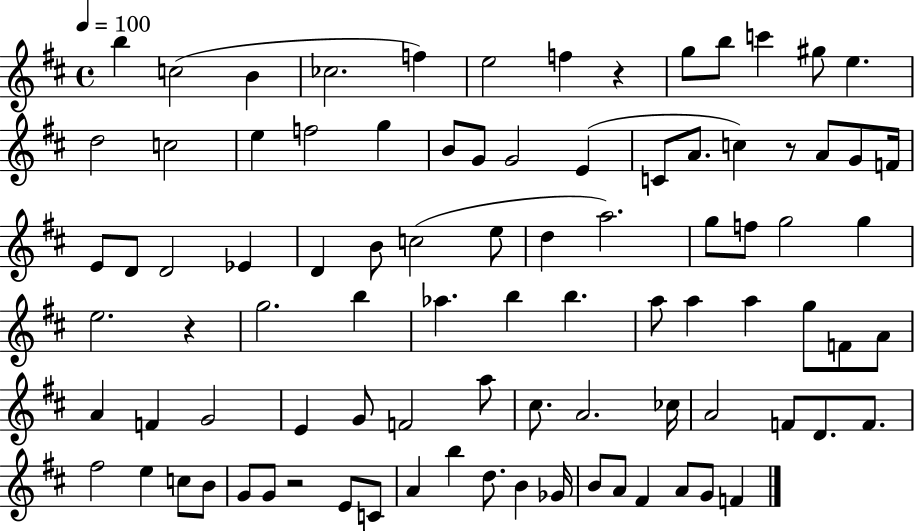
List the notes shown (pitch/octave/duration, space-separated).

B5/q C5/h B4/q Cb5/h. F5/q E5/h F5/q R/q G5/e B5/e C6/q G#5/e E5/q. D5/h C5/h E5/q F5/h G5/q B4/e G4/e G4/h E4/q C4/e A4/e. C5/q R/e A4/e G4/e F4/s E4/e D4/e D4/h Eb4/q D4/q B4/e C5/h E5/e D5/q A5/h. G5/e F5/e G5/h G5/q E5/h. R/q G5/h. B5/q Ab5/q. B5/q B5/q. A5/e A5/q A5/q G5/e F4/e A4/e A4/q F4/q G4/h E4/q G4/e F4/h A5/e C#5/e. A4/h. Cb5/s A4/h F4/e D4/e. F4/e. F#5/h E5/q C5/e B4/e G4/e G4/e R/h E4/e C4/e A4/q B5/q D5/e. B4/q Gb4/s B4/e A4/e F#4/q A4/e G4/e F4/q